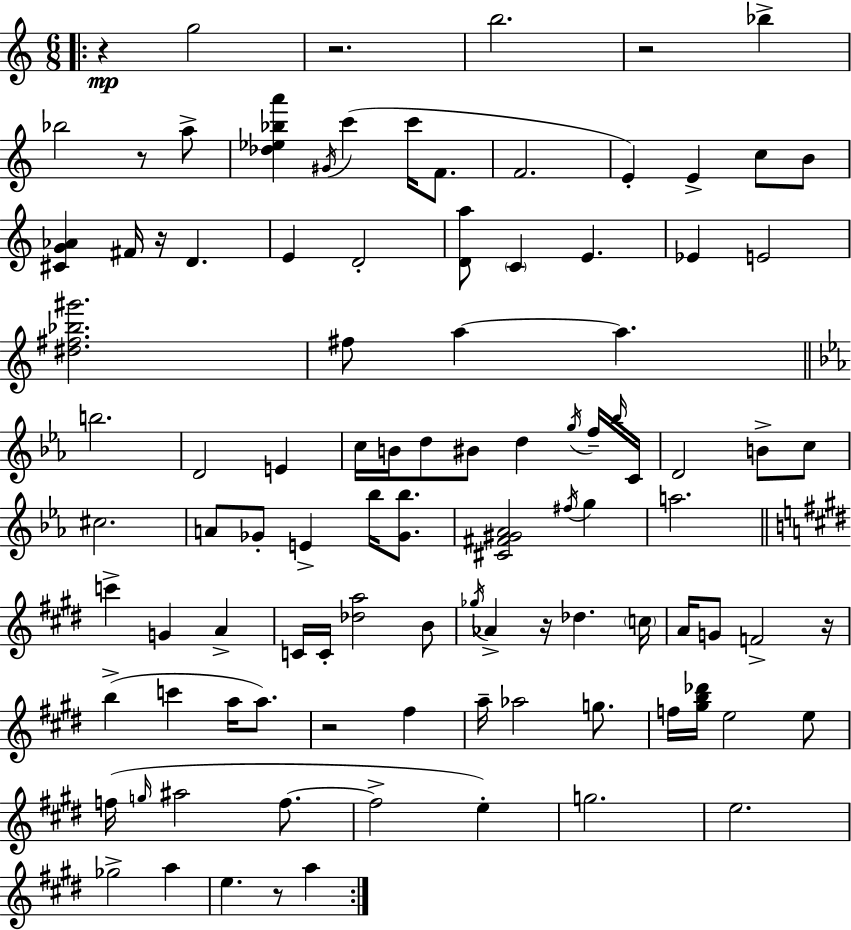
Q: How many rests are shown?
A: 9